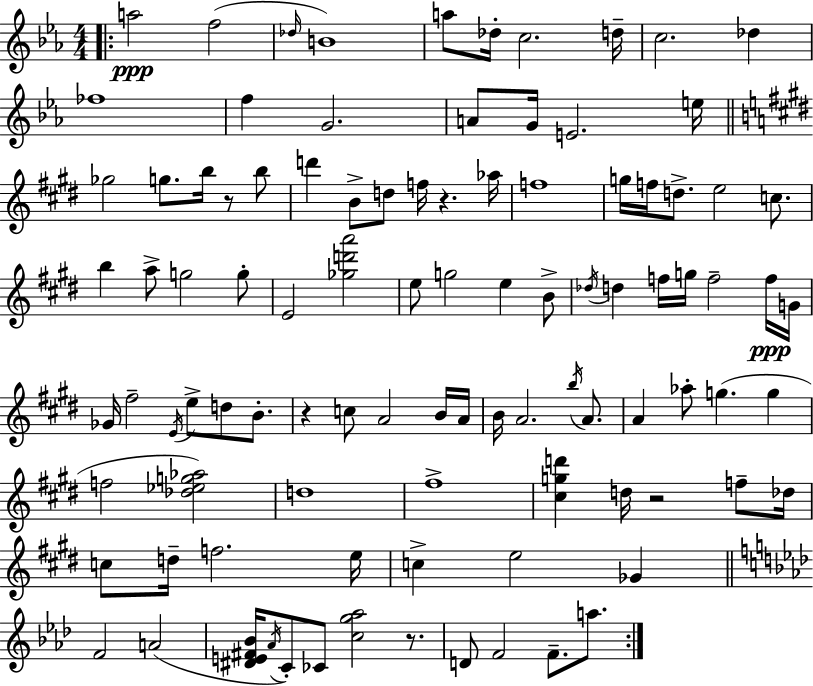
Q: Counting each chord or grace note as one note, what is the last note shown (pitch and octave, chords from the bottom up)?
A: A5